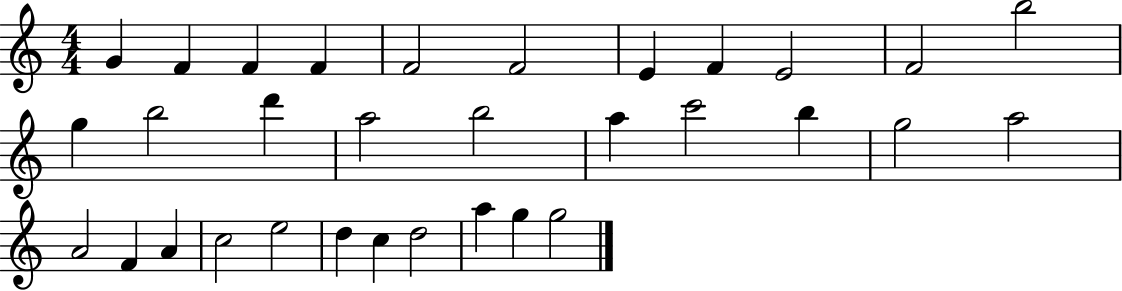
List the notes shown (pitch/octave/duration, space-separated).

G4/q F4/q F4/q F4/q F4/h F4/h E4/q F4/q E4/h F4/h B5/h G5/q B5/h D6/q A5/h B5/h A5/q C6/h B5/q G5/h A5/h A4/h F4/q A4/q C5/h E5/h D5/q C5/q D5/h A5/q G5/q G5/h